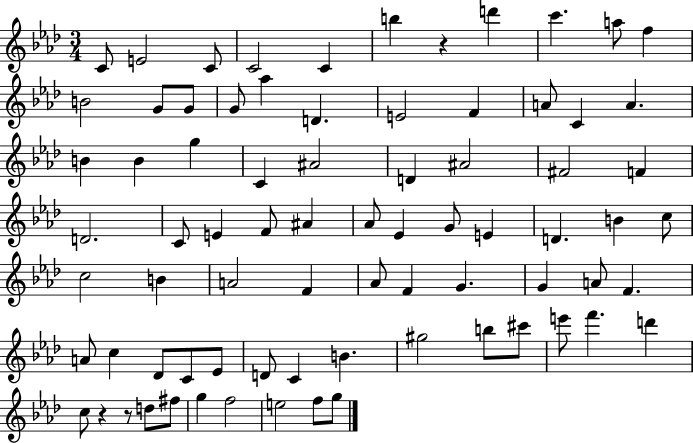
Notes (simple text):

C4/e E4/h C4/e C4/h C4/q B5/q R/q D6/q C6/q. A5/e F5/q B4/h G4/e G4/e G4/e Ab5/q D4/q. E4/h F4/q A4/e C4/q A4/q. B4/q B4/q G5/q C4/q A#4/h D4/q A#4/h F#4/h F4/q D4/h. C4/e E4/q F4/e A#4/q Ab4/e Eb4/q G4/e E4/q D4/q. B4/q C5/e C5/h B4/q A4/h F4/q Ab4/e F4/q G4/q. G4/q A4/e F4/q. A4/e C5/q Db4/e C4/e Eb4/e D4/e C4/q B4/q. G#5/h B5/e C#6/e E6/e F6/q. D6/q C5/e R/q R/e D5/e F#5/e G5/q F5/h E5/h F5/e G5/e